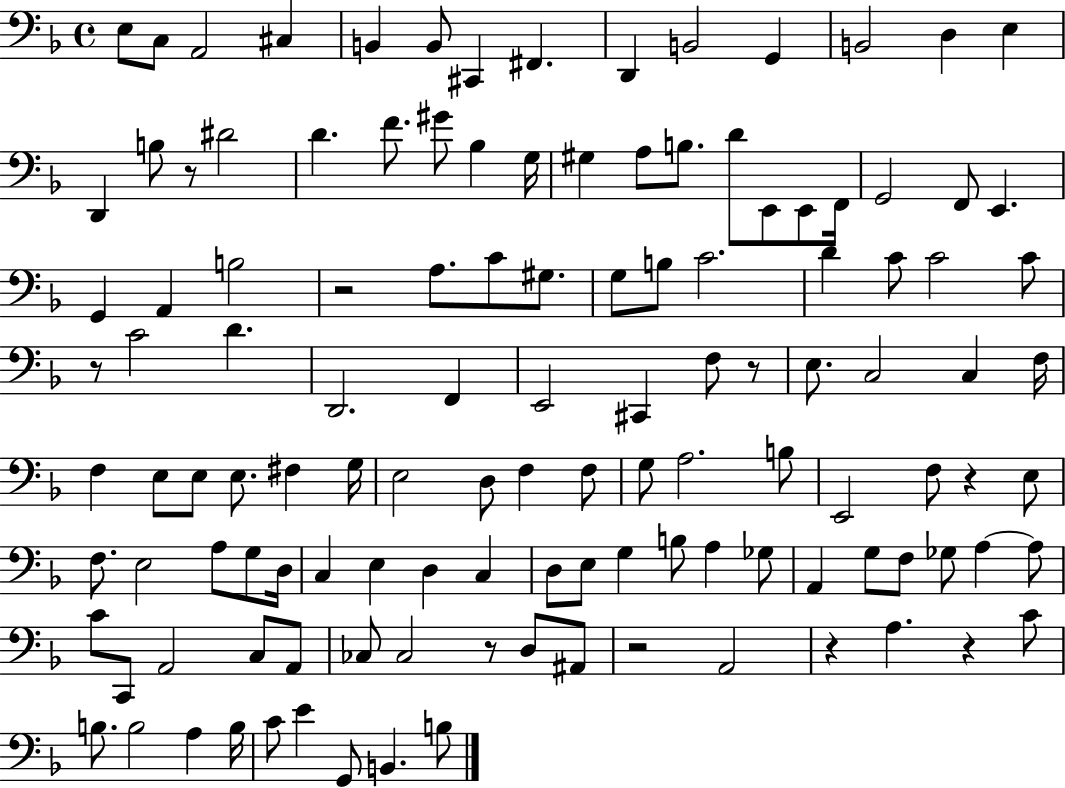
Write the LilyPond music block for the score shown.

{
  \clef bass
  \time 4/4
  \defaultTimeSignature
  \key f \major
  e8 c8 a,2 cis4 | b,4 b,8 cis,4 fis,4. | d,4 b,2 g,4 | b,2 d4 e4 | \break d,4 b8 r8 dis'2 | d'4. f'8. gis'8 bes4 g16 | gis4 a8 b8. d'8 e,8 e,8 f,16 | g,2 f,8 e,4. | \break g,4 a,4 b2 | r2 a8. c'8 gis8. | g8 b8 c'2. | d'4 c'8 c'2 c'8 | \break r8 c'2 d'4. | d,2. f,4 | e,2 cis,4 f8 r8 | e8. c2 c4 f16 | \break f4 e8 e8 e8. fis4 g16 | e2 d8 f4 f8 | g8 a2. b8 | e,2 f8 r4 e8 | \break f8. e2 a8 g8 d16 | c4 e4 d4 c4 | d8 e8 g4 b8 a4 ges8 | a,4 g8 f8 ges8 a4~ a8 | \break c'8 c,8 a,2 c8 a,8 | ces8 ces2 r8 d8 ais,8 | r2 a,2 | r4 a4. r4 c'8 | \break b8. b2 a4 b16 | c'8 e'4 g,8 b,4. b8 | \bar "|."
}